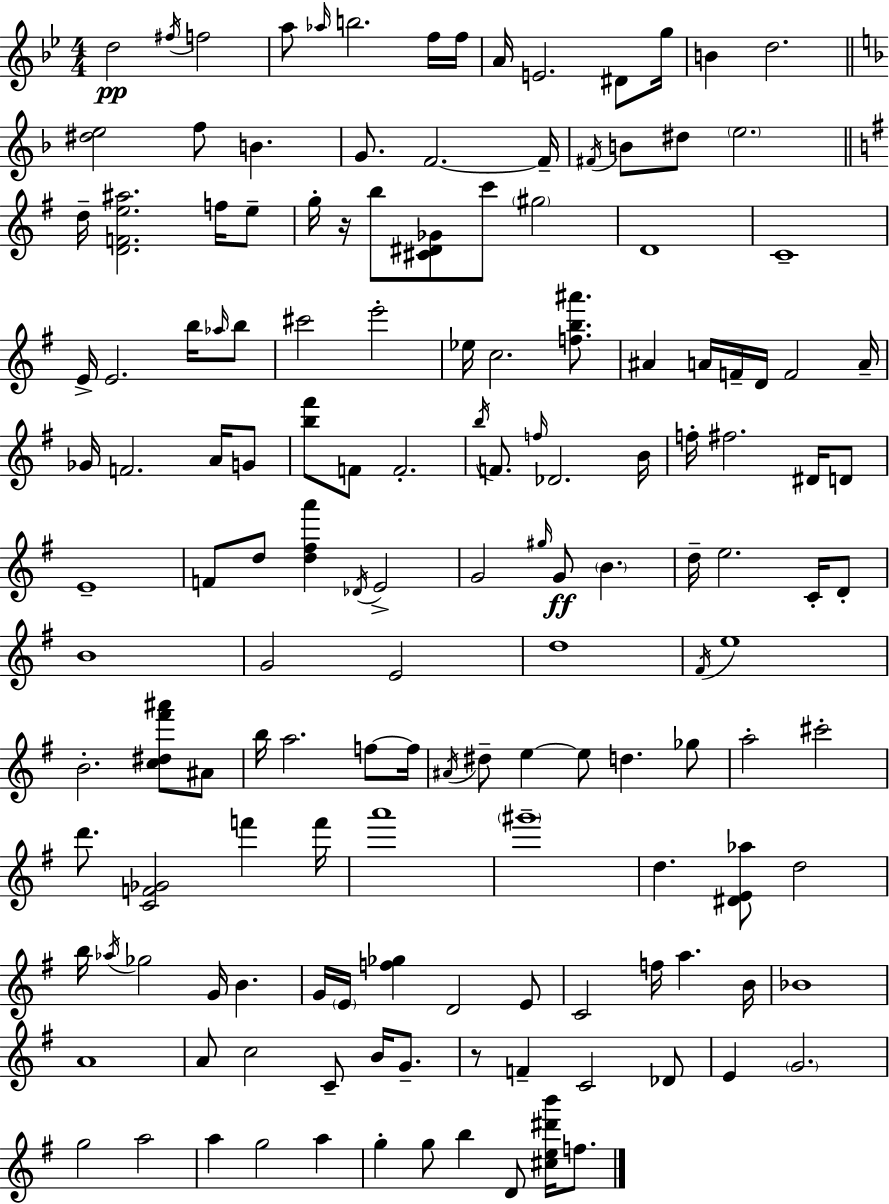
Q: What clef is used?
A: treble